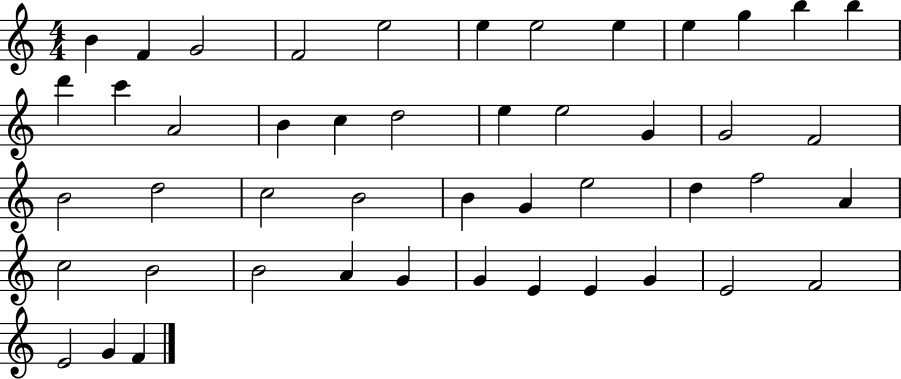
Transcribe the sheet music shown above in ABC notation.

X:1
T:
M:4/4
L:1/8
K:C
B2 F2 G4 | F4 e4 | e2 e4 e2 | e2 g2 b2 b2 |
d'2 c'2 A4 | B2 c2 d4 | e2 e4 G2 | G4 F4 |
B4 d4 | c4 B4 | B2 G2 e4 | d2 f4 A2 |
c4 B4 | B4 A2 G2 | G2 E2 E2 G2 | E4 F4 |
E4 G2 F2 |]